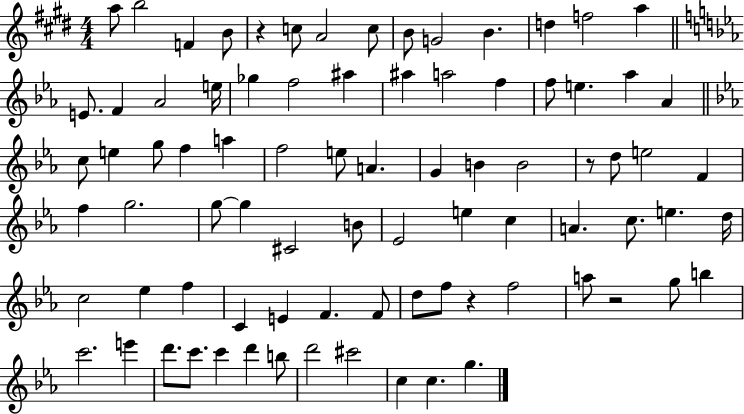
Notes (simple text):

A5/e B5/h F4/q B4/e R/q C5/e A4/h C5/e B4/e G4/h B4/q. D5/q F5/h A5/q E4/e. F4/q Ab4/h E5/s Gb5/q F5/h A#5/q A#5/q A5/h F5/q F5/e E5/q. Ab5/q Ab4/q C5/e E5/q G5/e F5/q A5/q F5/h E5/e A4/q. G4/q B4/q B4/h R/e D5/e E5/h F4/q F5/q G5/h. G5/e G5/q C#4/h B4/e Eb4/h E5/q C5/q A4/q. C5/e. E5/q. D5/s C5/h Eb5/q F5/q C4/q E4/q F4/q. F4/e D5/e F5/e R/q F5/h A5/e R/h G5/e B5/q C6/h. E6/q D6/e. C6/e. C6/q D6/q B5/e D6/h C#6/h C5/q C5/q. G5/q.